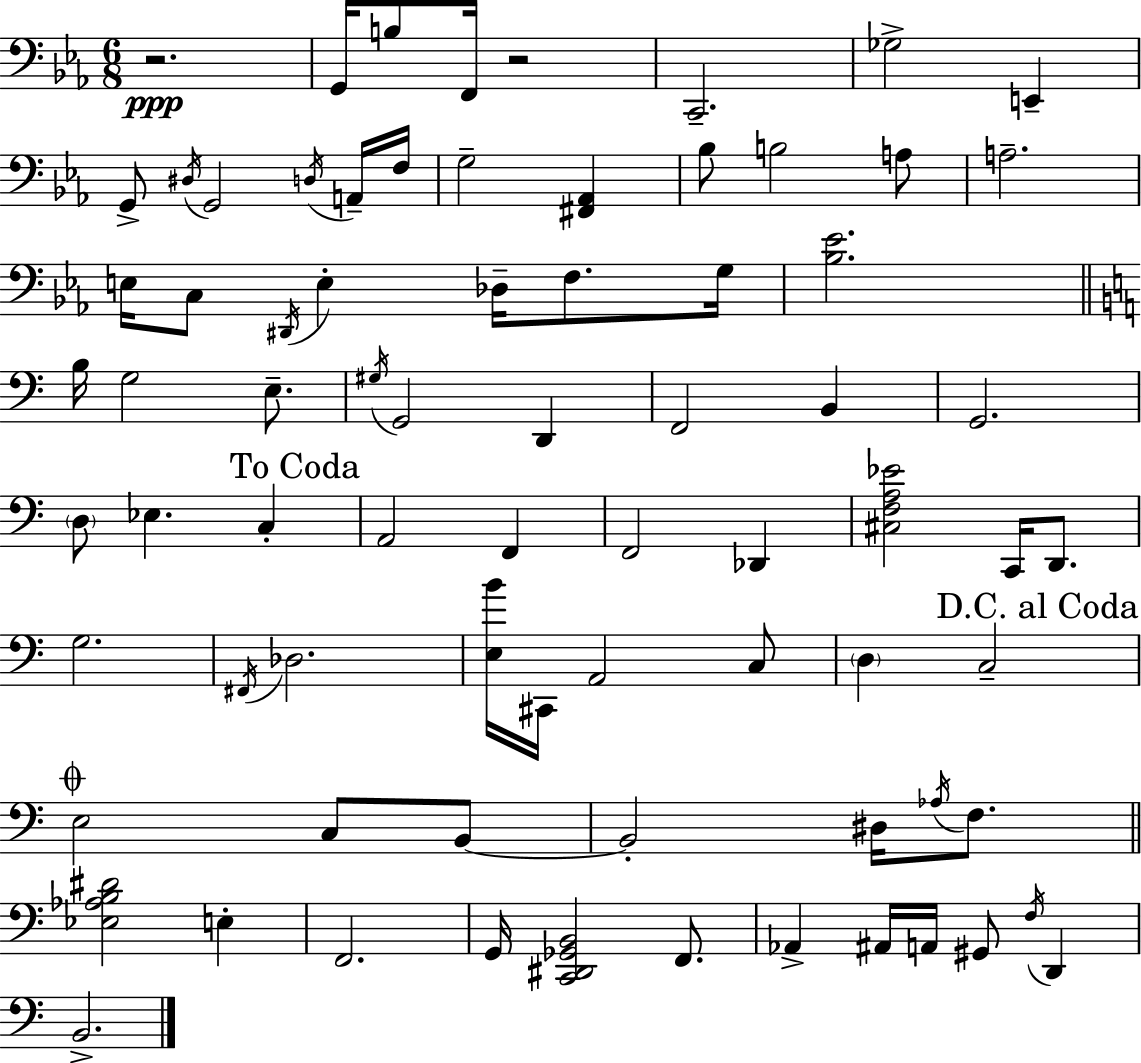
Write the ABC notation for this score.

X:1
T:
M:6/8
L:1/8
K:Cm clef=bass
!ppp!z6 | G,,/2 =B, F,,/2 z4 | !tenuto!C,,6 | !accent!_G,4 !tenuto!=E,,2 |
!accent!G,, {/^D,/2} G,,4 {/=D,/2} !tenuto!=A,,/2 F,/2 | !tenuto!G,4 [^F,,A,,]2 | B, =B,4 =A, | !tenuto!=A,6 |
=E,/2 C, {/^D,,/2} .=E,2 !tenuto!_D,/2 F,3/2 G,/2 | [B,E]6 ||
K:Am clef=bass
B,/2 G,4 !tenuto!E,3/2 | {/^G,/2} =G,,4 D,,2 | F,,4 B,,2 | G,,6 |
D, _E,3 .C,2 "^To Coda"| A,,4 F,,2 | F,,4 _D,,2 | [^C,F,A,_E]4 =C,,/2 D,,3/2 |
G,6 | {/^F,,/2} _D,6 | [E,B]/2 ^C,,/2 A,,4 =C, | D,2 !tenuto!C,4 "^D.C. al Coda"|
!coda!E,4 C, B,,- | .B,,4 ^D,/2 {/_A,/2} F,3/2 ||
K:Am clef=bass
[_E,_A,B,^D]4 .=E,2 | F,,6 | G,,/2 [C,,^D,,_G,,B,,]4 F,,3/2 | !accent!_A,,2 ^A,,/2 =A,,/2 ^G,, {/F,/2} D,,2 |
!accent!B,,6 |]